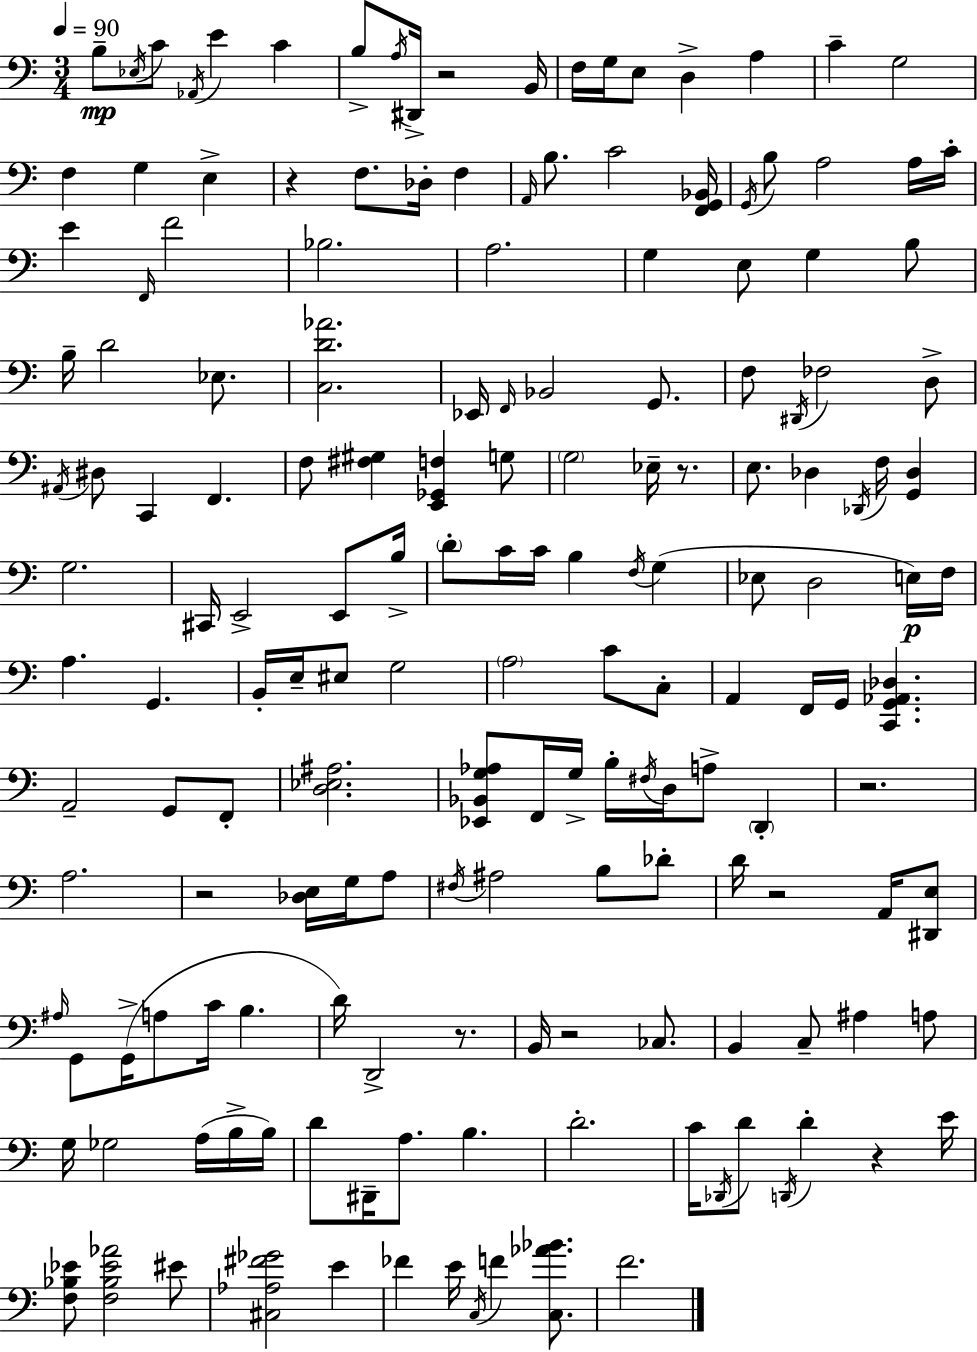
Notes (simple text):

B3/e {Eb3/s} C4/e {Ab2/s} E4/q C4/q B3/e {A3/s} D#2/s R/h B2/s F3/s G3/s E3/e D3/q A3/q C4/q G3/h F3/q G3/q E3/q R/q F3/e. Db3/s F3/q {A2/s} B3/e. C4/h [F2,G2,Bb2]/s {G2/s} B3/e A3/h A3/s C4/s E4/q {F2/s} F4/h Bb3/h. A3/h. G3/q E3/e G3/q B3/e B3/s D4/h Eb3/e. [C3,D4,Ab4]/h. Eb2/s {F2/s} Bb2/h G2/e. F3/e {D#2/s} Fb3/h D3/e {A#2/s} D#3/e C2/q F2/q. F3/e [F#3,G#3]/q [E2,Gb2,F3]/q G3/e G3/h Eb3/s R/e. E3/e. Db3/q {Db2/s} F3/s [G2,Db3]/q G3/h. C#2/s E2/h E2/e B3/s D4/e C4/s C4/s B3/q {F3/s} G3/q Eb3/e D3/h E3/s F3/s A3/q. G2/q. B2/s E3/s E#3/e G3/h A3/h C4/e C3/e A2/q F2/s G2/s [C2,G2,Ab2,Db3]/q. A2/h G2/e F2/e [D3,Eb3,A#3]/h. [Eb2,Bb2,G3,Ab3]/e F2/s G3/s B3/s {F#3/s} D3/s A3/e D2/q R/h. A3/h. R/h [Db3,E3]/s G3/s A3/e {F#3/s} A#3/h B3/e Db4/e D4/s R/h A2/s [D#2,E3]/e {A#3/s} G2/e G2/s A3/e C4/s B3/q. D4/s D2/h R/e. B2/s R/h Cb3/e. B2/q C3/e A#3/q A3/e G3/s Gb3/h A3/s B3/s B3/s D4/e D#2/s A3/e. B3/q. D4/h. C4/s {Db2/s} D4/e {D2/s} D4/q R/q E4/s [F3,Bb3,Eb4]/e [F3,Bb3,Eb4,Ab4]/h E#4/e [C#3,Ab3,F#4,Gb4]/h E4/q Fb4/q E4/s {C3/s} F4/q [C3,Ab4,Bb4]/e. F4/h.